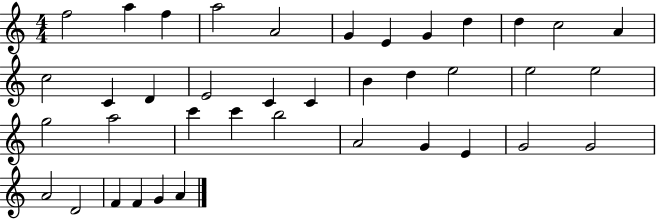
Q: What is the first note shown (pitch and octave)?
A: F5